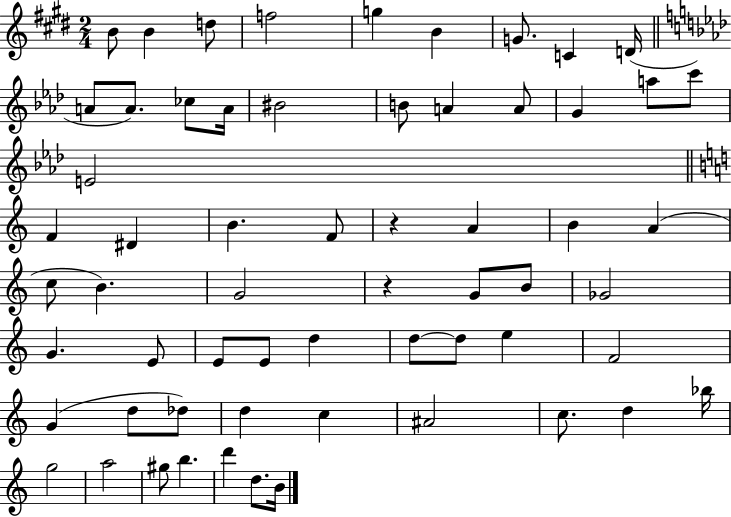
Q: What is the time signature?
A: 2/4